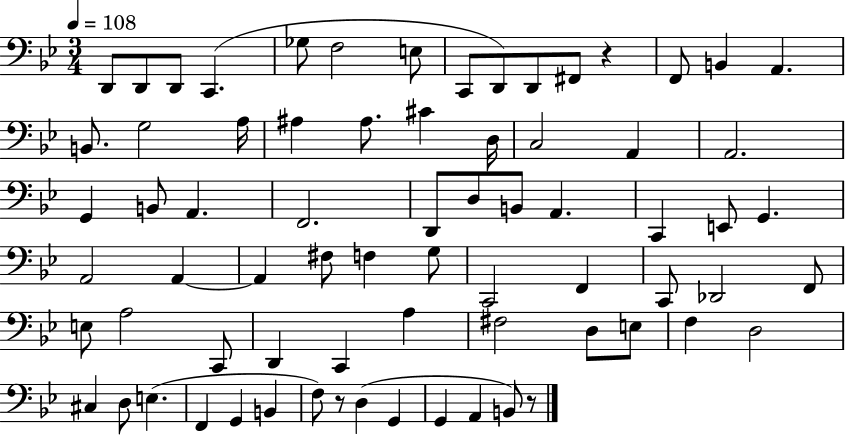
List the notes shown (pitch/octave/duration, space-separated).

D2/e D2/e D2/e C2/q. Gb3/e F3/h E3/e C2/e D2/e D2/e F#2/e R/q F2/e B2/q A2/q. B2/e. G3/h A3/s A#3/q A#3/e. C#4/q D3/s C3/h A2/q A2/h. G2/q B2/e A2/q. F2/h. D2/e D3/e B2/e A2/q. C2/q E2/e G2/q. A2/h A2/q A2/q F#3/e F3/q G3/e C2/h F2/q C2/e Db2/h F2/e E3/e A3/h C2/e D2/q C2/q A3/q F#3/h D3/e E3/e F3/q D3/h C#3/q D3/e E3/q. F2/q G2/q B2/q F3/e R/e D3/q G2/q G2/q A2/q B2/e R/e